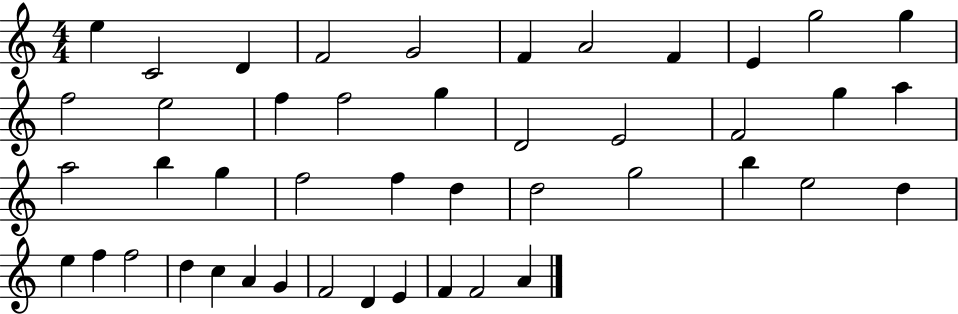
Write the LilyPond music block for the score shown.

{
  \clef treble
  \numericTimeSignature
  \time 4/4
  \key c \major
  e''4 c'2 d'4 | f'2 g'2 | f'4 a'2 f'4 | e'4 g''2 g''4 | \break f''2 e''2 | f''4 f''2 g''4 | d'2 e'2 | f'2 g''4 a''4 | \break a''2 b''4 g''4 | f''2 f''4 d''4 | d''2 g''2 | b''4 e''2 d''4 | \break e''4 f''4 f''2 | d''4 c''4 a'4 g'4 | f'2 d'4 e'4 | f'4 f'2 a'4 | \break \bar "|."
}